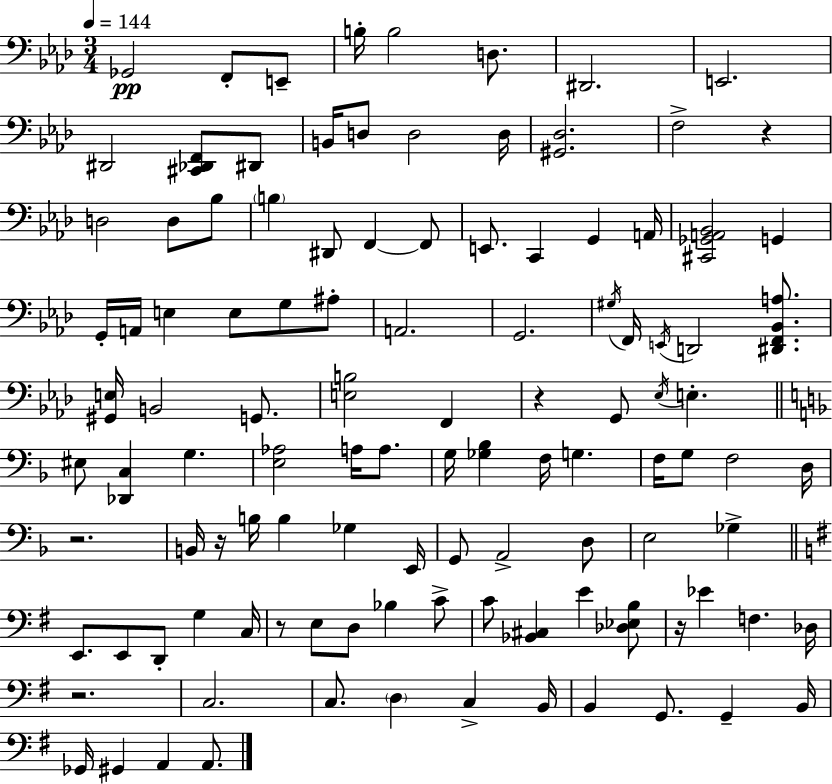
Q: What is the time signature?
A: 3/4